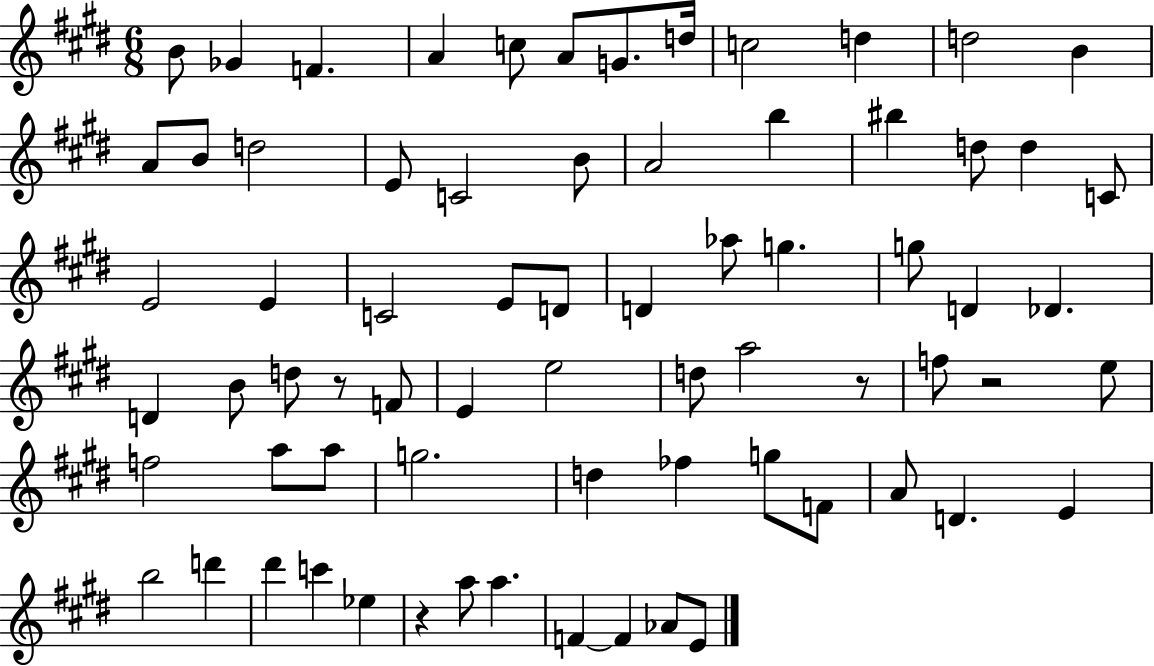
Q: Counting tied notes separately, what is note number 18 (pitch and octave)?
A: B4